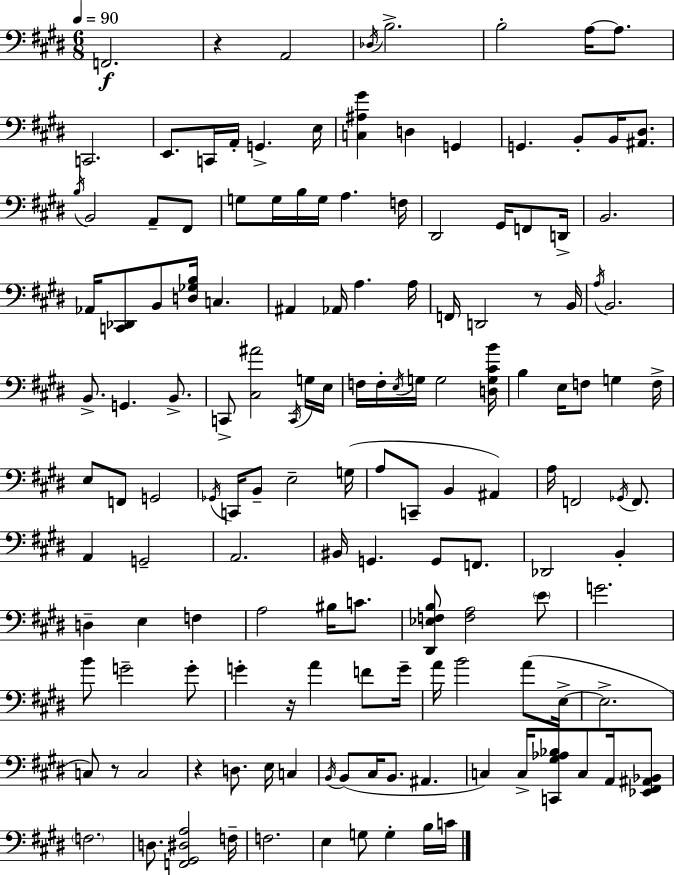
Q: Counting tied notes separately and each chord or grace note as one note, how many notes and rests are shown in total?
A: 146